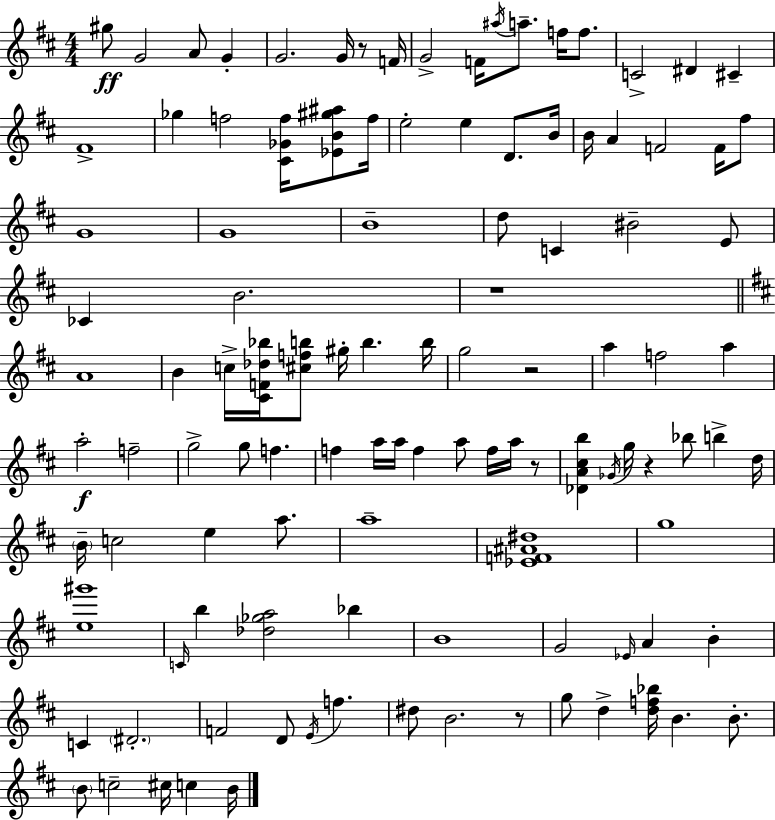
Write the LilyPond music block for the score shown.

{
  \clef treble
  \numericTimeSignature
  \time 4/4
  \key d \major
  gis''8\ff g'2 a'8 g'4-. | g'2. g'16 r8 f'16 | g'2-> f'16 \acciaccatura { ais''16 } a''8.-- f''16 f''8. | c'2-> dis'4 cis'4-- | \break fis'1-> | ges''4 f''2 <cis' ges' f''>16 <ees' b' gis'' ais''>8 f''16 | e''2-. e''4 d'8. b'16 | b'16 a'4 f'2 f'16 fis''8 | \break g'1 | g'1 | b'1-- | d''8 c'4 bis'2-- e'8 | \break ces'4 b'2. | r1 | \bar "||" \break \key b \minor a'1 | b'4 c''16-> <cis' f' des'' bes''>16 <cis'' f'' b''>8 gis''16-. b''4. b''16 | g''2 r2 | a''4 f''2 a''4 | \break a''2-.\f f''2-- | g''2-> g''8 f''4. | f''4 a''16 a''16 f''4 a''8 f''16 a''16 r8 | <des' a' cis'' b''>4 \acciaccatura { ges'16 } g''16 r4 bes''8 b''4-> d''16 | \break \parenthesize b'16-- c''2 e''4 a''8. | a''1-- | <ees' f' ais' dis''>1 | g''1 | \break <e'' gis'''>1 | \grace { c'16 } b''4 <des'' ges'' a''>2 bes''4 | b'1 | g'2 \grace { ees'16 } a'4 b'4-. | \break c'4 \parenthesize dis'2.-. | f'2 d'8 \acciaccatura { e'16 } f''4. | dis''8 b'2. r8 | g''8 d''4-> <d'' f'' bes''>16 b'4. b'8.-. | \break \parenthesize b'8 c''2-- cis''16 c''4 b'16 | \bar "|."
}